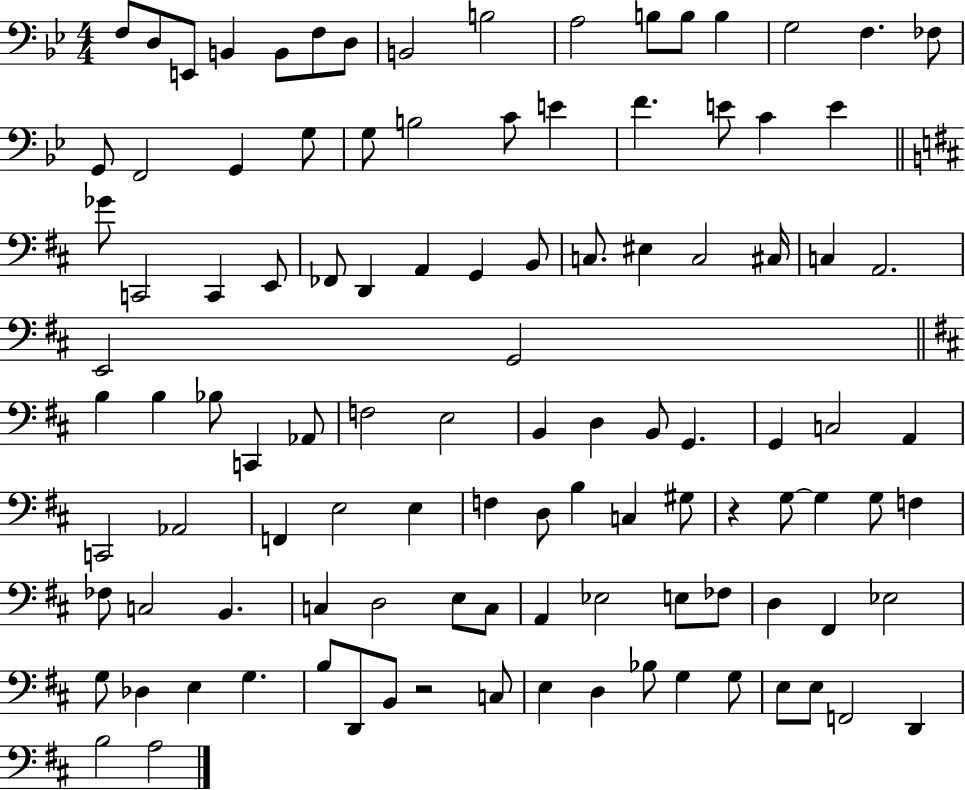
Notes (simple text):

F3/e D3/e E2/e B2/q B2/e F3/e D3/e B2/h B3/h A3/h B3/e B3/e B3/q G3/h F3/q. Fb3/e G2/e F2/h G2/q G3/e G3/e B3/h C4/e E4/q F4/q. E4/e C4/q E4/q Gb4/e C2/h C2/q E2/e Fb2/e D2/q A2/q G2/q B2/e C3/e. E#3/q C3/h C#3/s C3/q A2/h. E2/h G2/h B3/q B3/q Bb3/e C2/q Ab2/e F3/h E3/h B2/q D3/q B2/e G2/q. G2/q C3/h A2/q C2/h Ab2/h F2/q E3/h E3/q F3/q D3/e B3/q C3/q G#3/e R/q G3/e G3/q G3/e F3/q Fb3/e C3/h B2/q. C3/q D3/h E3/e C3/e A2/q Eb3/h E3/e Fb3/e D3/q F#2/q Eb3/h G3/e Db3/q E3/q G3/q. B3/e D2/e B2/e R/h C3/e E3/q D3/q Bb3/e G3/q G3/e E3/e E3/e F2/h D2/q B3/h A3/h